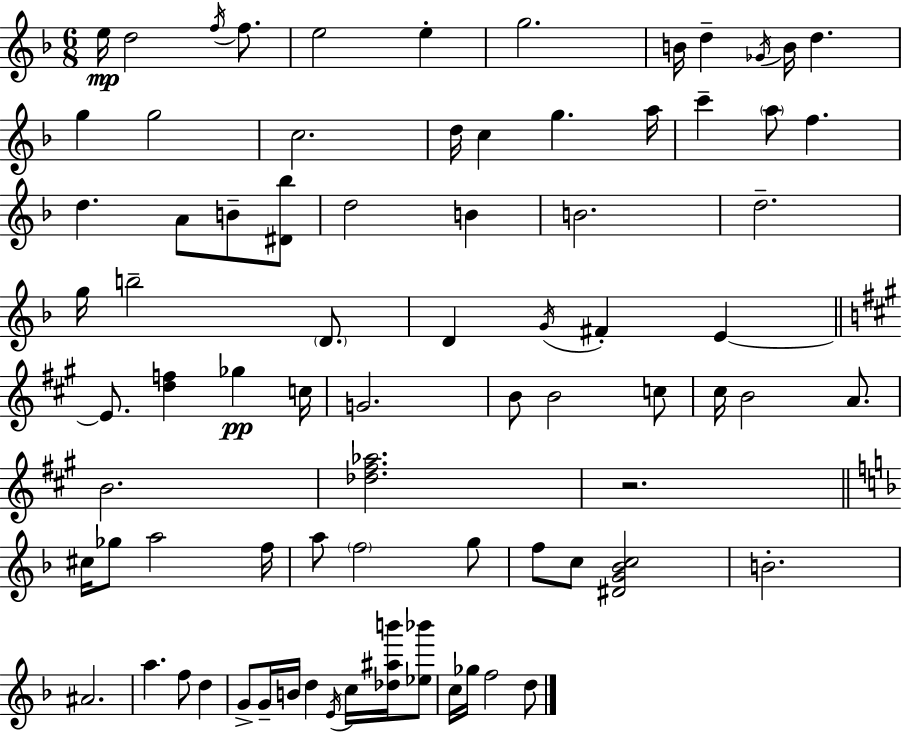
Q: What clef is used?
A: treble